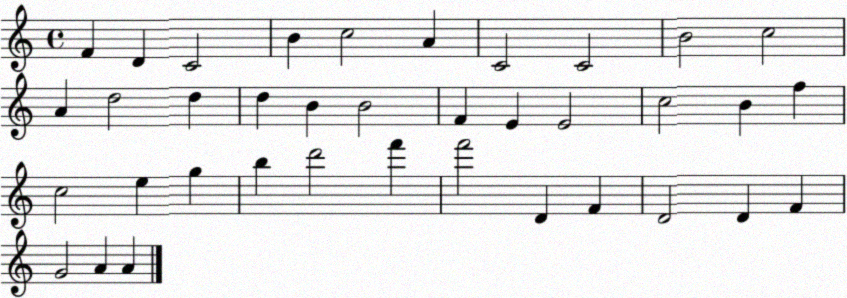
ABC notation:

X:1
T:
M:C
L:1/8
K:C
F2 D2 C4 | B2 c4 A2 | C4 C4 | B4 c4 |
A2 d4 d2 | d2 B2 B4 | F2 E2 E4 | c4 B2 f2 |
c4 e2 g2 | b2 d'4 f'2 | f'4 D2 F2 | D4 D2 F2 |
G4 A2 A2 |]